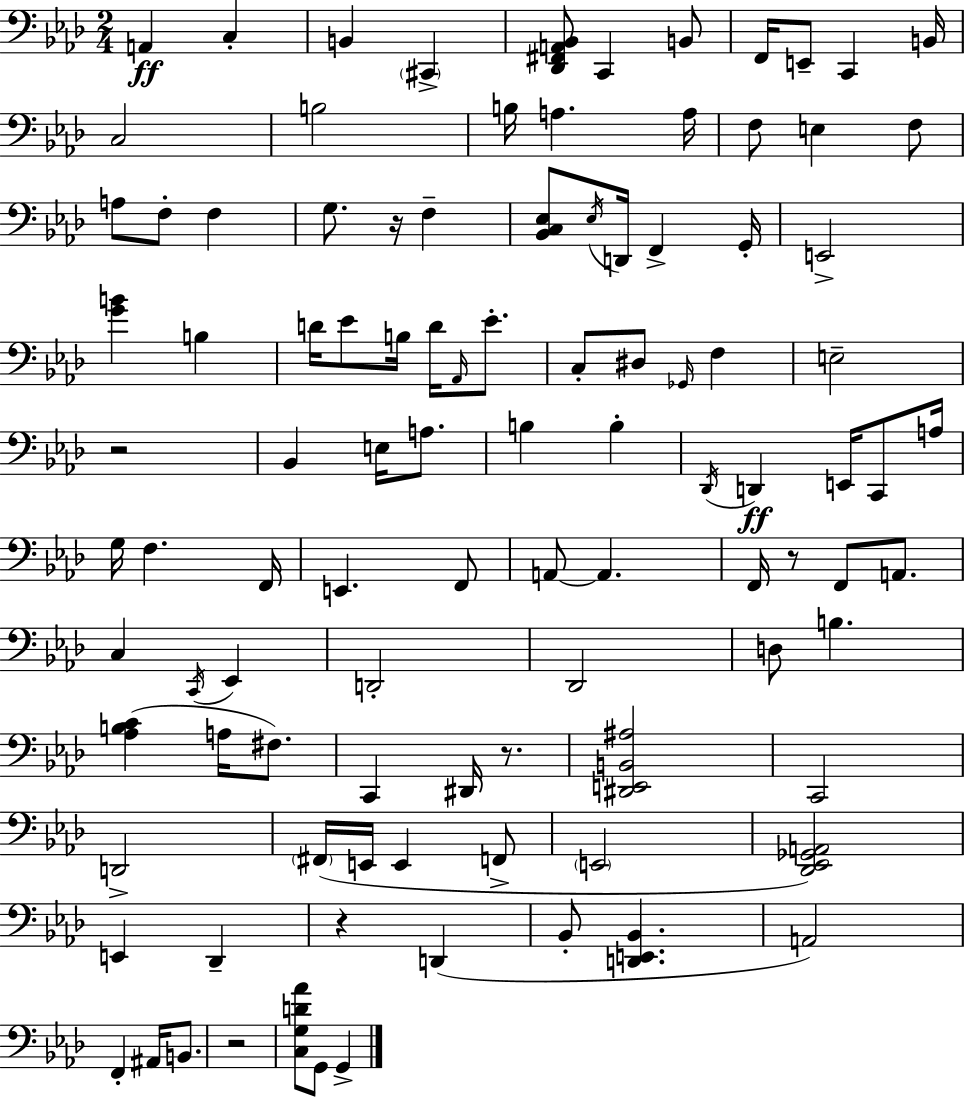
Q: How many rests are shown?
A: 6